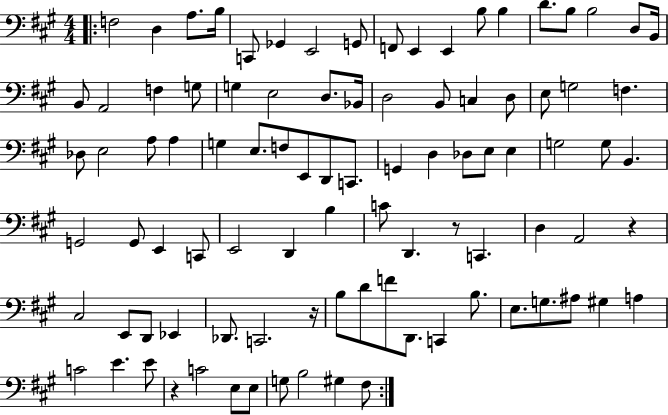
X:1
T:
M:4/4
L:1/8
K:A clef=bass
|: =F,4 D,2 A,3/2 B,/2 | =C,, _G,,2 E,,4 =G,, | =F,, E,,2 E,,2 B, B,2 | D3/2 B, B,4 D, B,,/2 |
B,, A,,4 =F,2 =G, | =G,2 E,4 D,3/2 _B,,/2 | D,4 B,, =C,2 D, | E, =G,4 =F,3 |
_D, E,4 A, A,2 | =G,2 E,3/2 =F, E,, D,, =C,,3/2 | =G,,2 D,2 _D, E, E,2 | =G,4 =G, B,,3 |
=G,,4 =G,, E,,2 =C,, | E,,4 D,,2 B,2 | =C D,,3 z =C,,3 | D,2 A,,4 z2 |
C,4 E,, D,, _E,,2 | _D,,3/2 =C,,6 z/2 | B, D =F D,,3/2 =C,,2 B,3/2 | E,3/2 =G,3/2 ^A, ^G,2 =A,2 |
=C4 E3 E | z2 =C4 E, E, | =G, B,4 ^G,2 F, :|